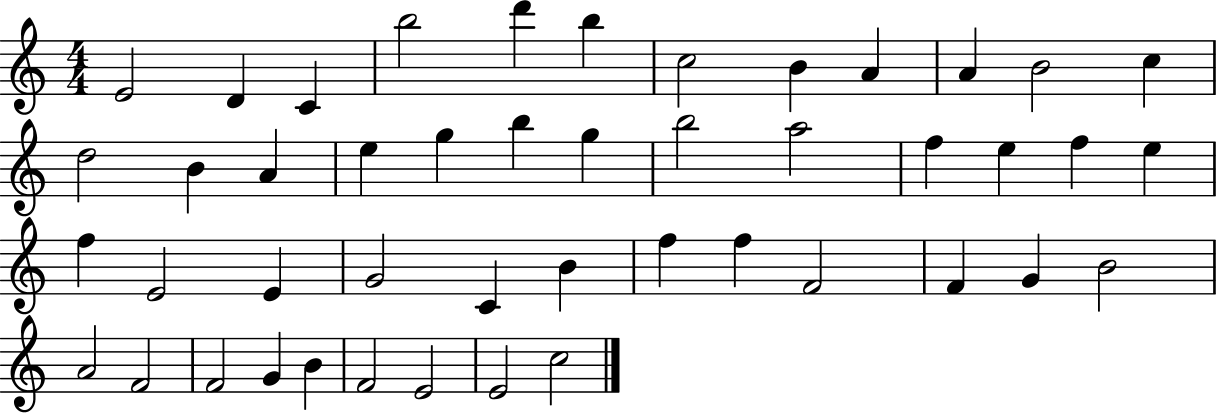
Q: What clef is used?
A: treble